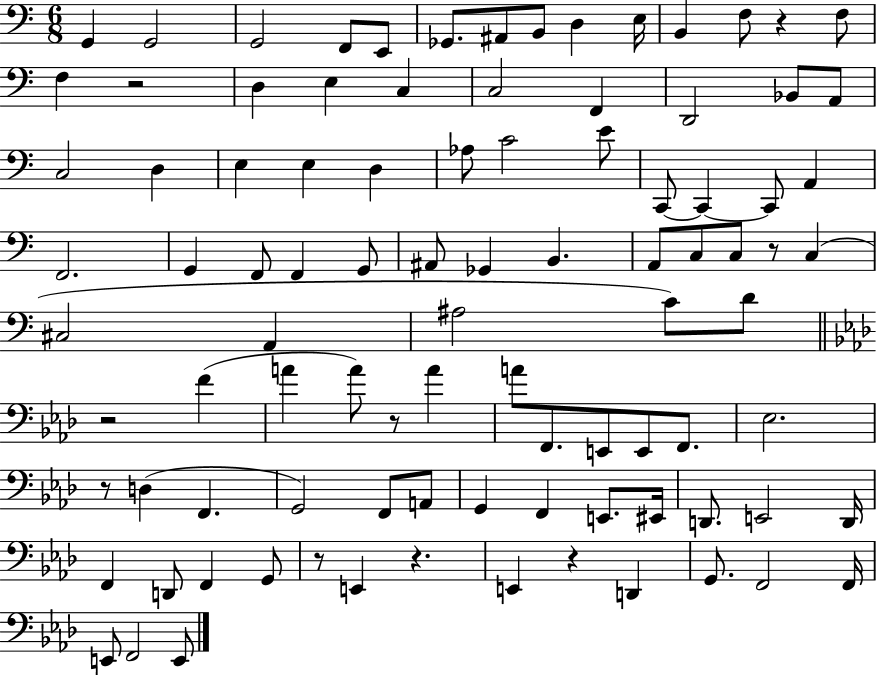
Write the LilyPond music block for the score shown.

{
  \clef bass
  \numericTimeSignature
  \time 6/8
  \key c \major
  g,4 g,2 | g,2 f,8 e,8 | ges,8. ais,8 b,8 d4 e16 | b,4 f8 r4 f8 | \break f4 r2 | d4 e4 c4 | c2 f,4 | d,2 bes,8 a,8 | \break c2 d4 | e4 e4 d4 | aes8 c'2 e'8 | c,8~ c,4~ c,8 a,4 | \break f,2. | g,4 f,8 f,4 g,8 | ais,8 ges,4 b,4. | a,8 c8 c8 r8 c4( | \break cis2 a,4 | ais2 c'8) d'8 | \bar "||" \break \key f \minor r2 f'4( | a'4 a'8) r8 a'4 | a'8 f,8. e,8 e,8 f,8. | ees2. | \break r8 d4( f,4. | g,2) f,8 a,8 | g,4 f,4 e,8. eis,16 | d,8. e,2 d,16 | \break f,4 d,8 f,4 g,8 | r8 e,4 r4. | e,4 r4 d,4 | g,8. f,2 f,16 | \break e,8 f,2 e,8 | \bar "|."
}